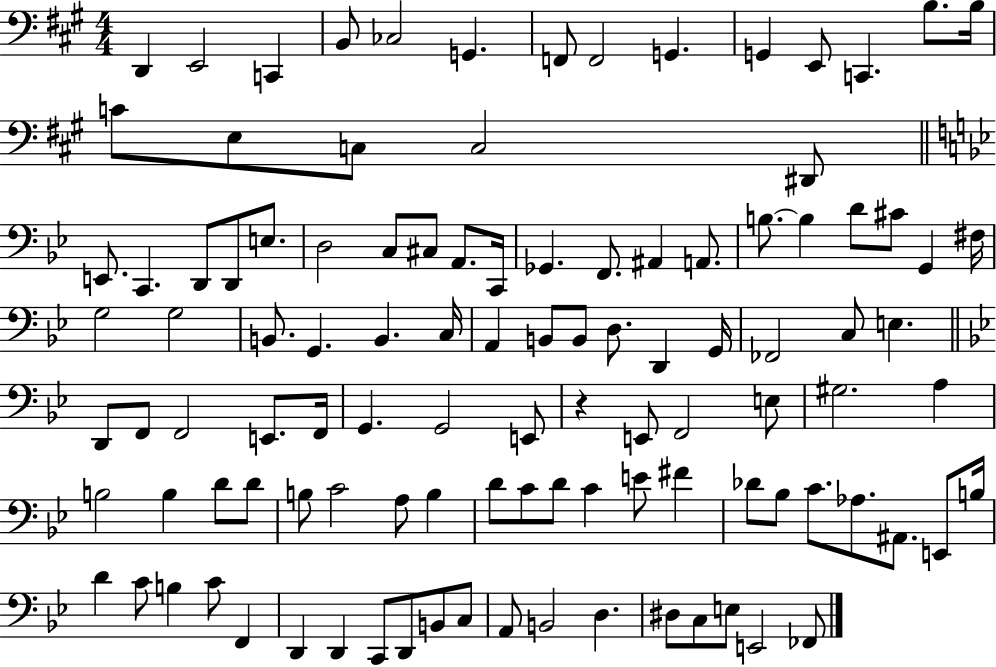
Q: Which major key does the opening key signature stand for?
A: A major